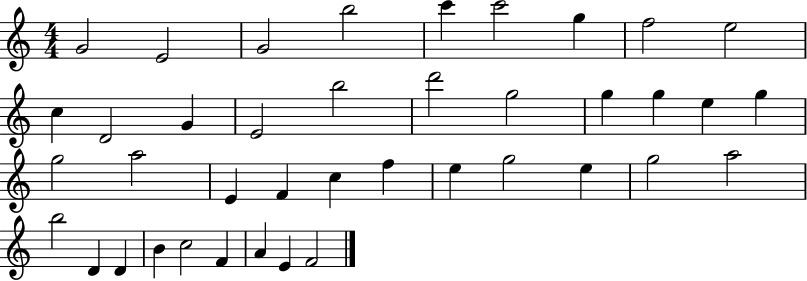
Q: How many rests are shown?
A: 0